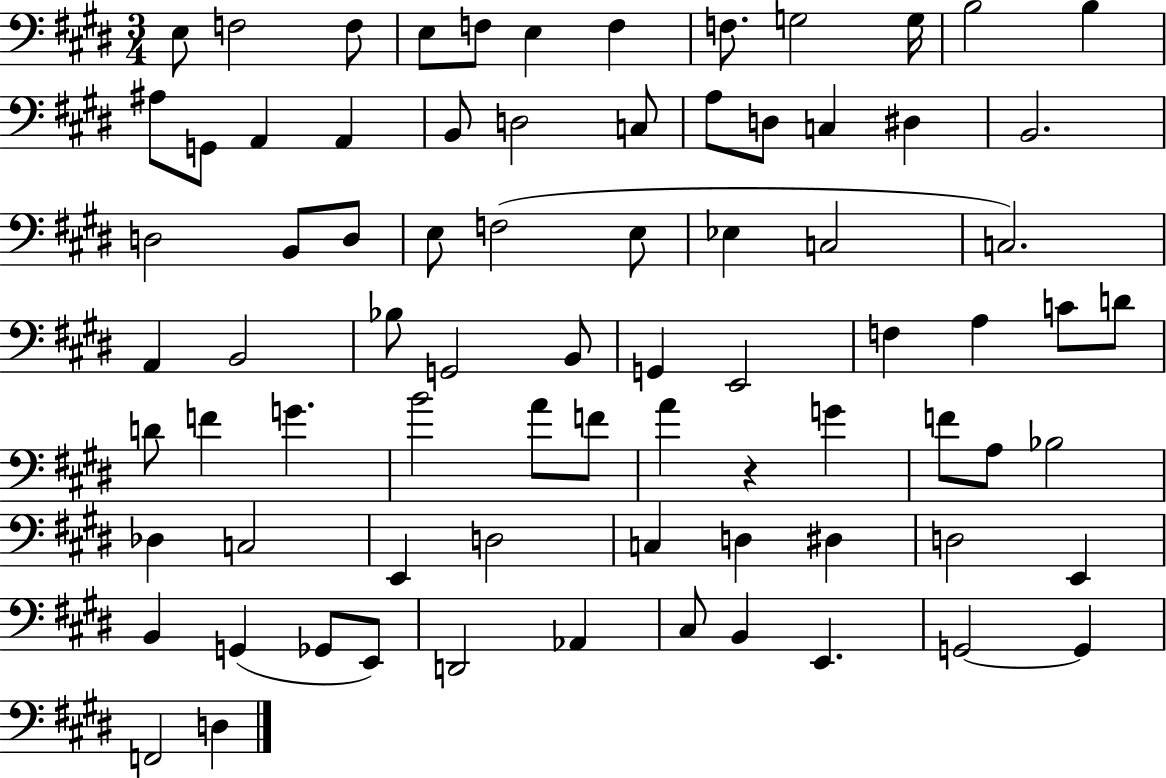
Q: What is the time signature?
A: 3/4